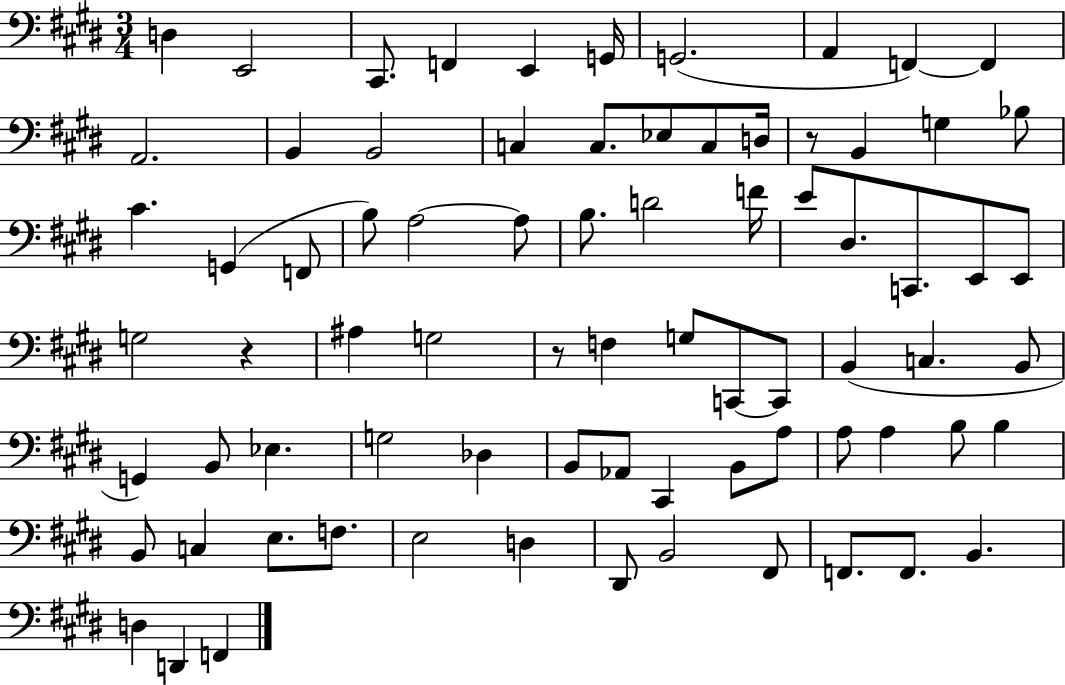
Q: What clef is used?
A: bass